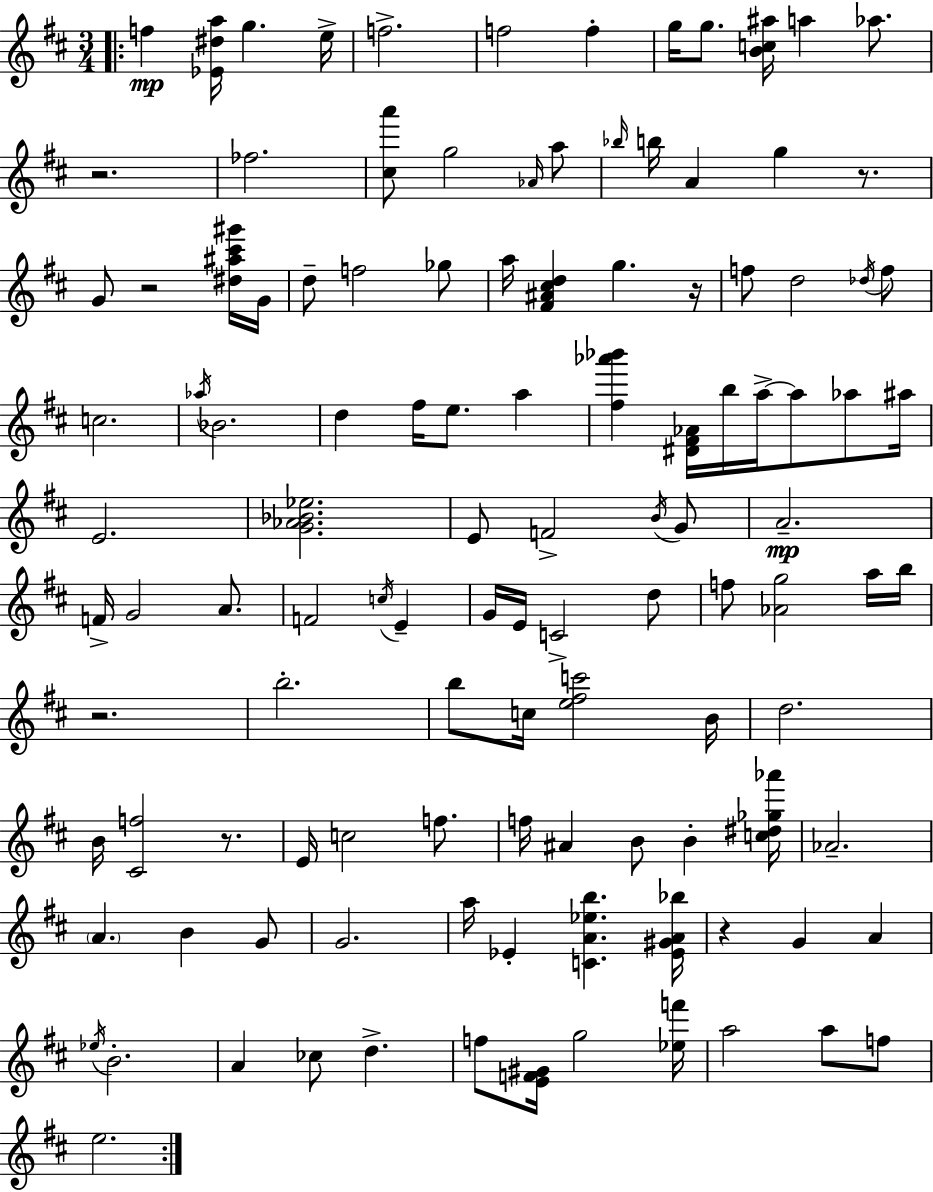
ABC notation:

X:1
T:
M:3/4
L:1/8
K:D
|: !mp!=f2 [_E^da]/2 g3 !accent!=e/2 | !accent!=f6 | =f4 .=f2 | g/2 g3/2 [B=c^a]/2 =a2 _a3/2 |
z6 | _f6 | [ca'] g4 {_A/2} =a | {_b/2} =b/2 A2 g2 z3/2 |
G z4 [^d^ac'^g']/2 =G/2 | !tenuto!d =f4 _g | a/2 [F^Acd]2 g3 z/2 | =f d4 {/_d/2} =f |
=c6 | {/_a/2} _B6 | d2 f/2 e3/2 a2 | [f_a'_b']2 [^DF_A]/2 =b/2 !accent!=a/2- =a _a ^a/2 |
E6 | [G_A_B_e]6 | E !accent!=F4 {/B/2} G | !mp!!tenuto!A6 |
!accent!=F/2 G4 A3/2 | =F4 {/=c/2} !tenuto!E2 | G/2 E/2 !accent!=C4 d | =f [_Ag]4 =a/2 b/2 |
z6 | .b6 | b =c/2 [ef=c']4 B/2 | d6 |
B/2 [C=f]4 z3/2 | E/2 =c4 =f3/2 | =f/2 ^A2 B .B2 [=c^d_g_a']/2 | !tenuto!_A6 |
A3 B2 G | G6 | a/2 ._E2 [=CA_eb]3 [_E^GA_b]/2 | z2 G2 A2 |
{/_e/2} .B6 | A2 _c !accent!d3 | =f [E=F^G]/2 =g4 [_e=f']/2 | a4 a =f |
e6 :|